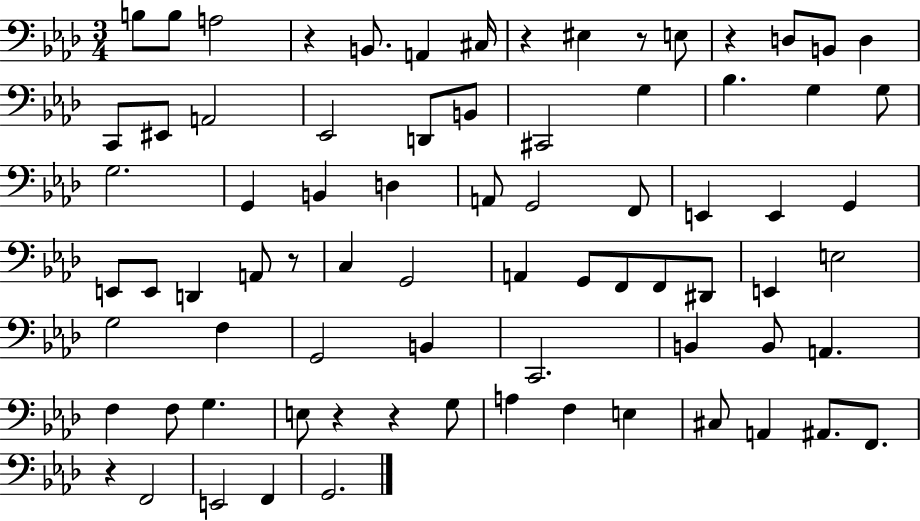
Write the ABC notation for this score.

X:1
T:
M:3/4
L:1/8
K:Ab clef=bass
=B, =B, =A,4 | z2 =B,,3/2 =A,,2 ^C,/2 | z2 ^E,2 z =E, | z2 =D, =B,, =D,2 |
C,, ^E,, =A,,4 | E,,4 =D,, =B,, | ^C,,4 G,2 | B,3 G,2 G, |
G,6 | G,,2 =B,,2 =D,2 | =A,, G,,4 F,, | =E,,2 =E,,2 G,,2 |
=E,, =E,, =D,,2 =A,, z | C,2 G,,4 | =A,,2 G,, F,, F,, ^D,, | =E,,2 =E,4 |
G,4 F,2 | G,,4 =B,,2 | C,,6 | =B,,2 =B,, =A,,3 |
F,2 F, G,3 | =E, z2 z2 G, | =A,2 F,2 =E,2 | ^C, =A,,2 ^A,,3/2 F,,3/2 |
z2 F,,4 | =E,,4 F,,2 | G,,6 |]